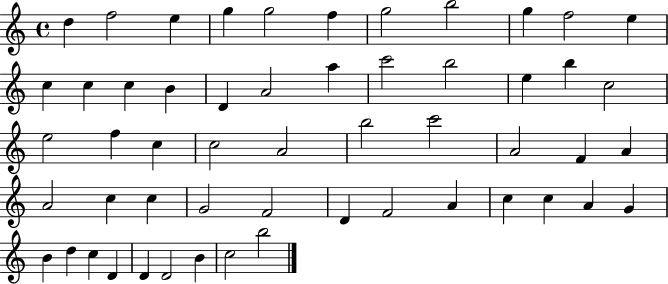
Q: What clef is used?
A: treble